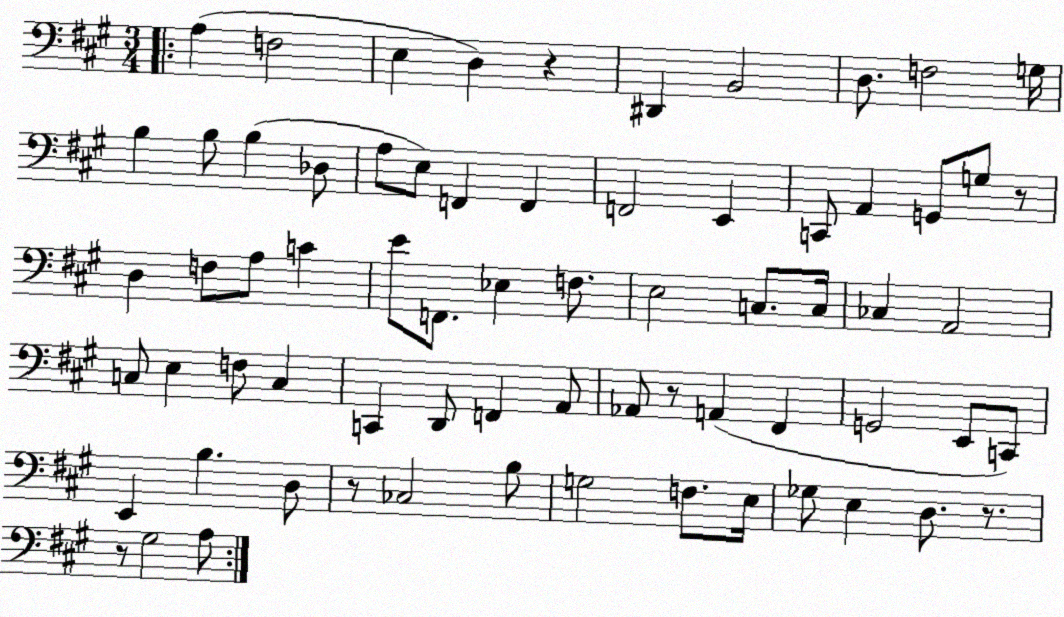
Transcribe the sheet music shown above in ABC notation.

X:1
T:
M:3/4
L:1/8
K:A clef=bass
|: (A,2 =F,4 | E,2 D,2) z2 | ^D,,2 B,,4 | D,3/2 =F,4 =G,/2 |
B,2 B, (B,2 _D, | A, E,) =F,,2 =F,,2 | =F,,4 E,,2 | =C,, A,,2 =G,, =G, z |
D,2 =F, A, =C2 | E =F,,3/2 _E,2 =F,3/2 | E,4 =C,3/2 =C,/2 | _C,2 A,,4 |
=C, E,2 =F, =C,2 | =C,,2 D,, =F,,2 A,, | _A,, z (=A,,2 F,,2 | =G,,4 E,, =C,,) |
E,,2 B,3 D, | z _C,4 B, | =G,4 =F,3/2 E,/2 | _G, E,2 D,3/2 z3/2 |
z G,4 A, :|